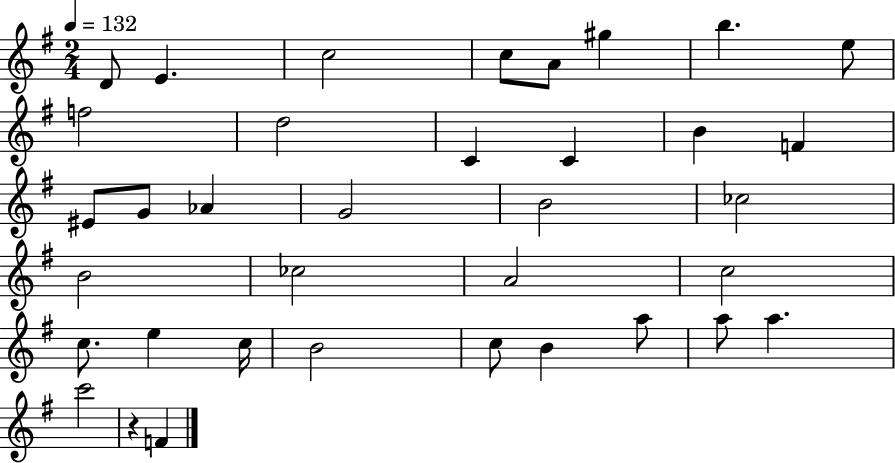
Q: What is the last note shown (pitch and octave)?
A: F4